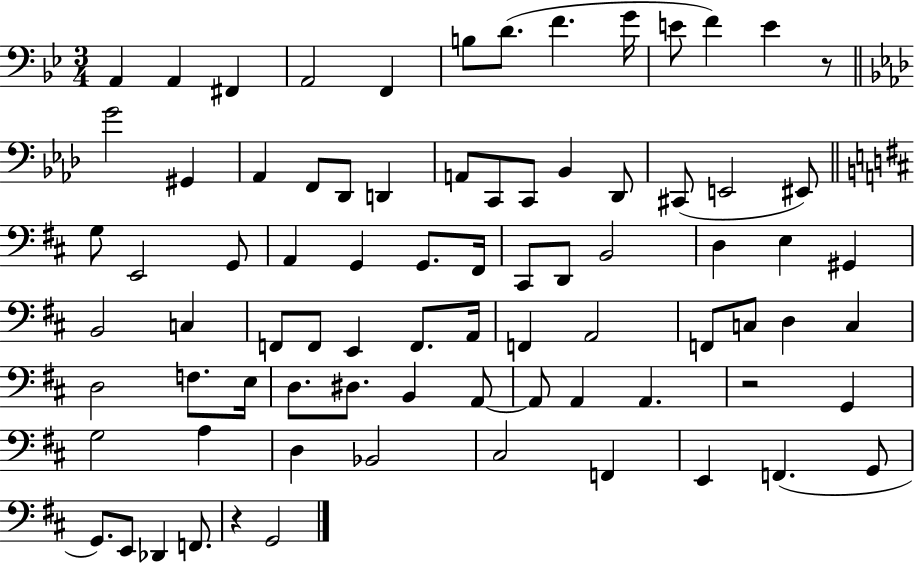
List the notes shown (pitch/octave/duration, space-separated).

A2/q A2/q F#2/q A2/h F2/q B3/e D4/e. F4/q. G4/s E4/e F4/q E4/q R/e G4/h G#2/q Ab2/q F2/e Db2/e D2/q A2/e C2/e C2/e Bb2/q Db2/e C#2/e E2/h E#2/e G3/e E2/h G2/e A2/q G2/q G2/e. F#2/s C#2/e D2/e B2/h D3/q E3/q G#2/q B2/h C3/q F2/e F2/e E2/q F2/e. A2/s F2/q A2/h F2/e C3/e D3/q C3/q D3/h F3/e. E3/s D3/e. D#3/e. B2/q A2/e A2/e A2/q A2/q. R/h G2/q G3/h A3/q D3/q Bb2/h C#3/h F2/q E2/q F2/q. G2/e G2/e. E2/e Db2/q F2/e. R/q G2/h